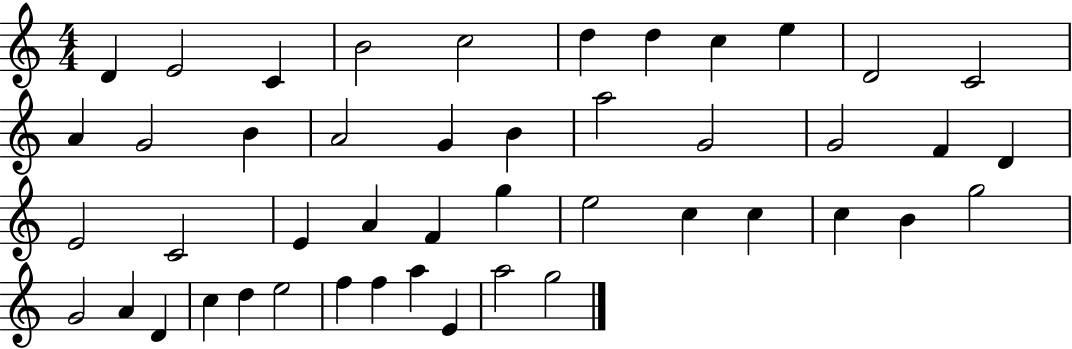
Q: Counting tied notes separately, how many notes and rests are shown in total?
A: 46